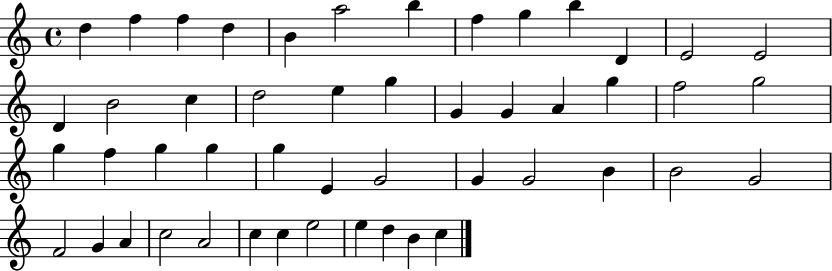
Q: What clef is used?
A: treble